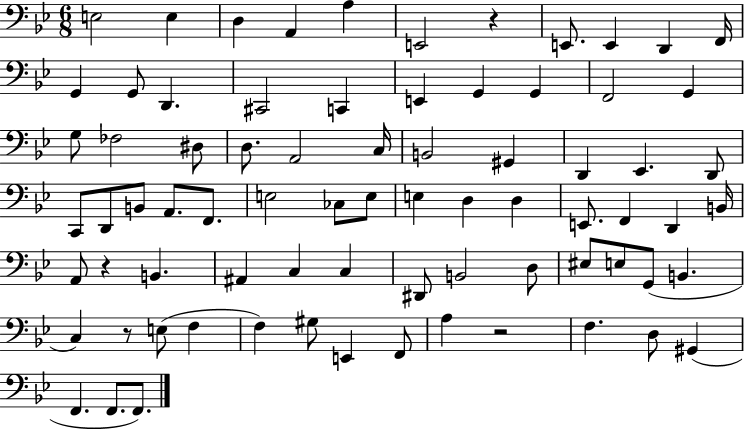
X:1
T:
M:6/8
L:1/8
K:Bb clef=bass
=E,4 =E,2 | D,2 A,,2 A,2 | =E,,4 z2 | =E,,3/2 =E,,2 D,,2 F,,/2 |
G,,2 G,, D,,3 | ^C,,4 =C,,2 | =E,,2 G,,2 G,,2 | F,,4 G,,2 |
G, _F,4 ^D, | D,3/2 A,,4 C,/2 | =B,,4 ^G,,2 | D,,2 E,,3 D,, |
C,, D,, =B,, A,,3/2 F,,3/2 | =E,4 _C, =E, | =E,2 D,2 D,2 | =E,,3/2 F,,2 D,,2 =B,,/2 |
A,, z2 =B,,3 | ^A,,2 C,2 C,2 | ^D,, =B,,4 =D, | ^E, =E, (G,, =B,,3 |
C,2) z (=E, F,2 | F,2) ^G, =E,,2 F,, | A,2 z4 | F,3 D, (^G,,2 |
F,,3 F,,3/2 F,,3/2) |]